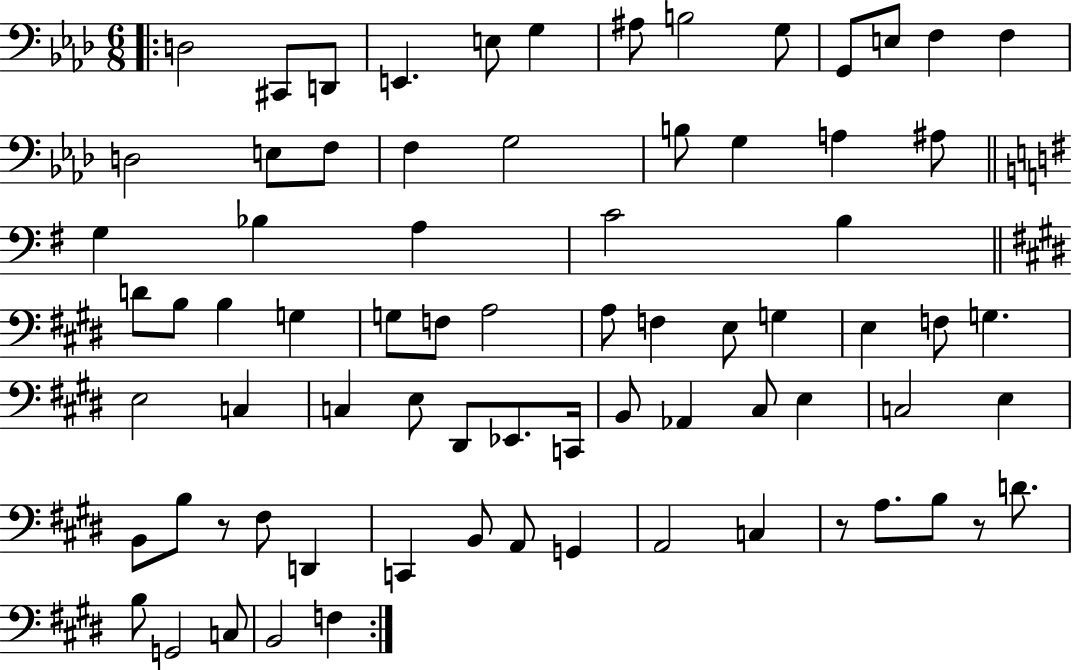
{
  \clef bass
  \numericTimeSignature
  \time 6/8
  \key aes \major
  \repeat volta 2 { \bar ".|:" d2 cis,8 d,8 | e,4. e8 g4 | ais8 b2 g8 | g,8 e8 f4 f4 | \break d2 e8 f8 | f4 g2 | b8 g4 a4 ais8 | \bar "||" \break \key g \major g4 bes4 a4 | c'2 b4 | \bar "||" \break \key e \major d'8 b8 b4 g4 | g8 f8 a2 | a8 f4 e8 g4 | e4 f8 g4. | \break e2 c4 | c4 e8 dis,8 ees,8. c,16 | b,8 aes,4 cis8 e4 | c2 e4 | \break b,8 b8 r8 fis8 d,4 | c,4 b,8 a,8 g,4 | a,2 c4 | r8 a8. b8 r8 d'8. | \break b8 g,2 c8 | b,2 f4 | }
}